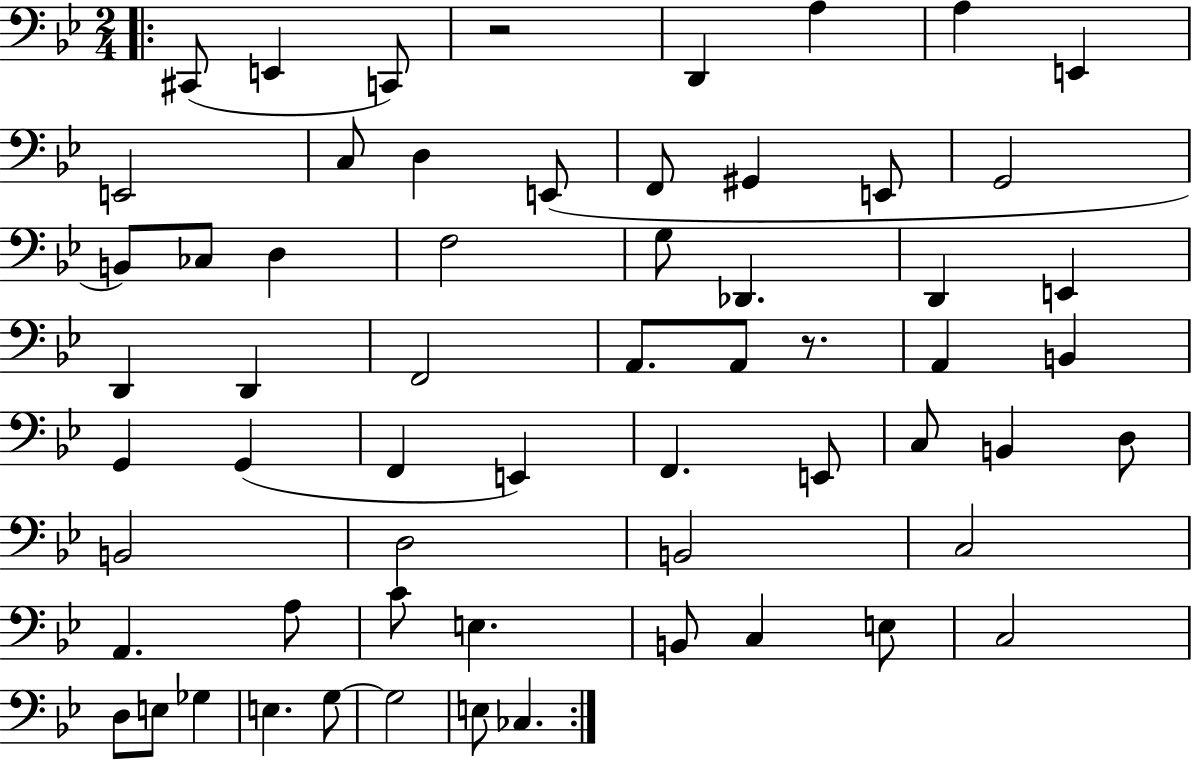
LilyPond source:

{
  \clef bass
  \numericTimeSignature
  \time 2/4
  \key bes \major
  \repeat volta 2 { \bar ".|:" cis,8( e,4 c,8) | r2 | d,4 a4 | a4 e,4 | \break e,2 | c8 d4 e,8( | f,8 gis,4 e,8 | g,2 | \break b,8) ces8 d4 | f2 | g8 des,4. | d,4 e,4 | \break d,4 d,4 | f,2 | a,8. a,8 r8. | a,4 b,4 | \break g,4 g,4( | f,4 e,4) | f,4. e,8 | c8 b,4 d8 | \break b,2 | d2 | b,2 | c2 | \break a,4. a8 | c'8 e4. | b,8 c4 e8 | c2 | \break d8 e8 ges4 | e4. g8~ | g2 | e8 ces4. | \break }
}